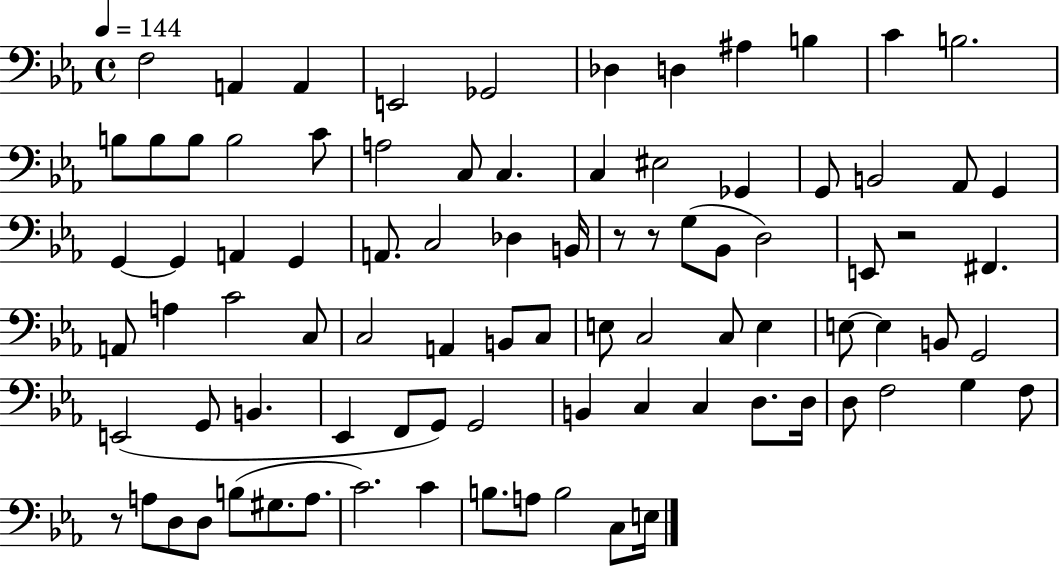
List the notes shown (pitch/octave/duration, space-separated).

F3/h A2/q A2/q E2/h Gb2/h Db3/q D3/q A#3/q B3/q C4/q B3/h. B3/e B3/e B3/e B3/h C4/e A3/h C3/e C3/q. C3/q E#3/h Gb2/q G2/e B2/h Ab2/e G2/q G2/q G2/q A2/q G2/q A2/e. C3/h Db3/q B2/s R/e R/e G3/e Bb2/e D3/h E2/e R/h F#2/q. A2/e A3/q C4/h C3/e C3/h A2/q B2/e C3/e E3/e C3/h C3/e E3/q E3/e E3/q B2/e G2/h E2/h G2/e B2/q. Eb2/q F2/e G2/e G2/h B2/q C3/q C3/q D3/e. D3/s D3/e F3/h G3/q F3/e R/e A3/e D3/e D3/e B3/e G#3/e. A3/e. C4/h. C4/q B3/e. A3/e B3/h C3/e E3/s